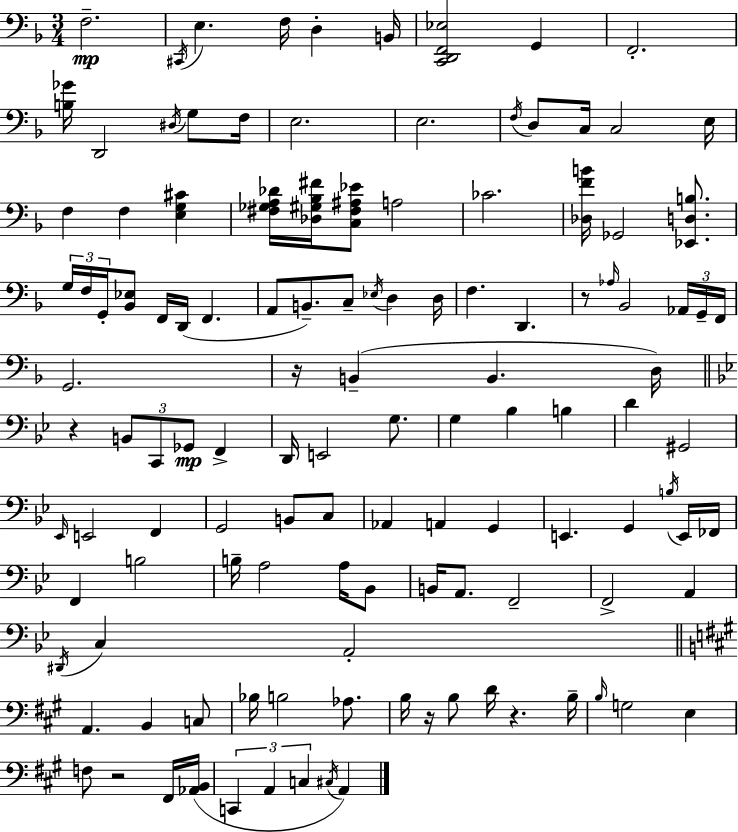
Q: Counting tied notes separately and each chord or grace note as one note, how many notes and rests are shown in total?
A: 123